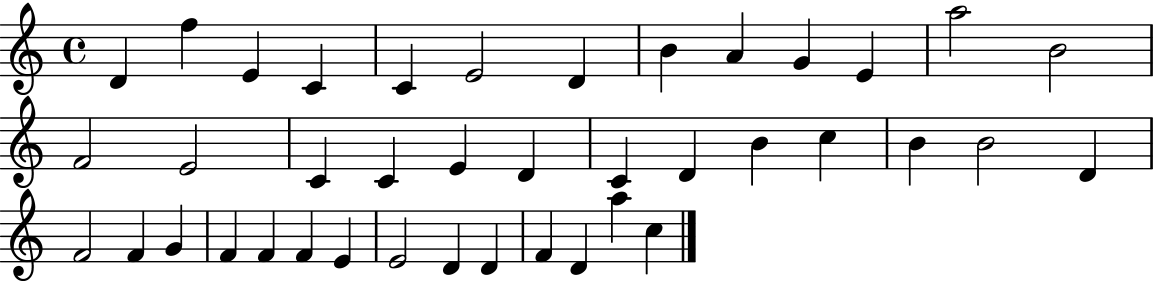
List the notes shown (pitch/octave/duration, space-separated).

D4/q F5/q E4/q C4/q C4/q E4/h D4/q B4/q A4/q G4/q E4/q A5/h B4/h F4/h E4/h C4/q C4/q E4/q D4/q C4/q D4/q B4/q C5/q B4/q B4/h D4/q F4/h F4/q G4/q F4/q F4/q F4/q E4/q E4/h D4/q D4/q F4/q D4/q A5/q C5/q